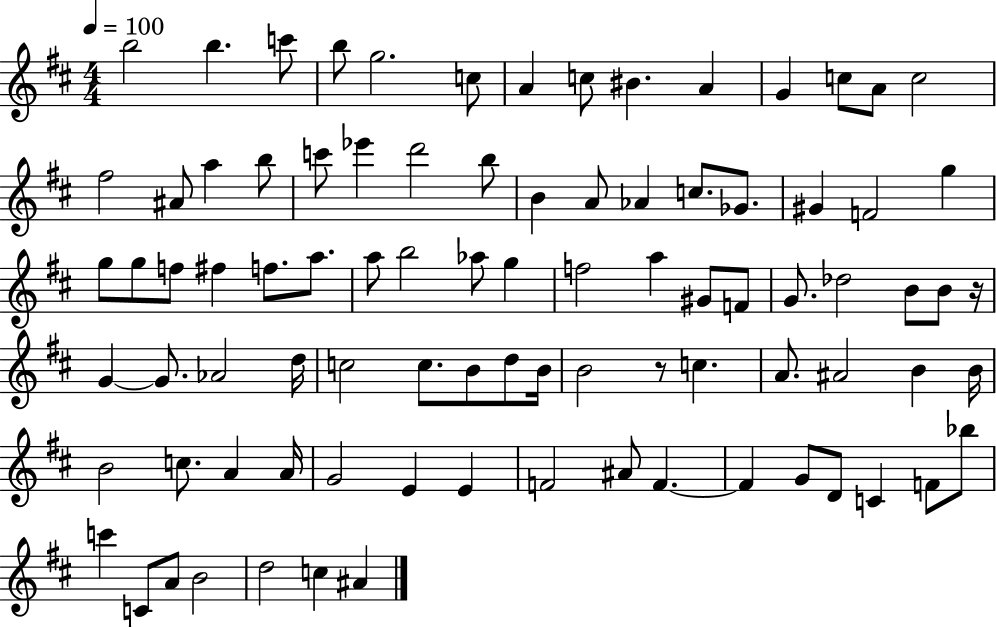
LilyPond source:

{
  \clef treble
  \numericTimeSignature
  \time 4/4
  \key d \major
  \tempo 4 = 100
  b''2 b''4. c'''8 | b''8 g''2. c''8 | a'4 c''8 bis'4. a'4 | g'4 c''8 a'8 c''2 | \break fis''2 ais'8 a''4 b''8 | c'''8 ees'''4 d'''2 b''8 | b'4 a'8 aes'4 c''8. ges'8. | gis'4 f'2 g''4 | \break g''8 g''8 f''8 fis''4 f''8. a''8. | a''8 b''2 aes''8 g''4 | f''2 a''4 gis'8 f'8 | g'8. des''2 b'8 b'8 r16 | \break g'4~ g'8. aes'2 d''16 | c''2 c''8. b'8 d''8 b'16 | b'2 r8 c''4. | a'8. ais'2 b'4 b'16 | \break b'2 c''8. a'4 a'16 | g'2 e'4 e'4 | f'2 ais'8 f'4.~ | f'4 g'8 d'8 c'4 f'8 bes''8 | \break c'''4 c'8 a'8 b'2 | d''2 c''4 ais'4 | \bar "|."
}